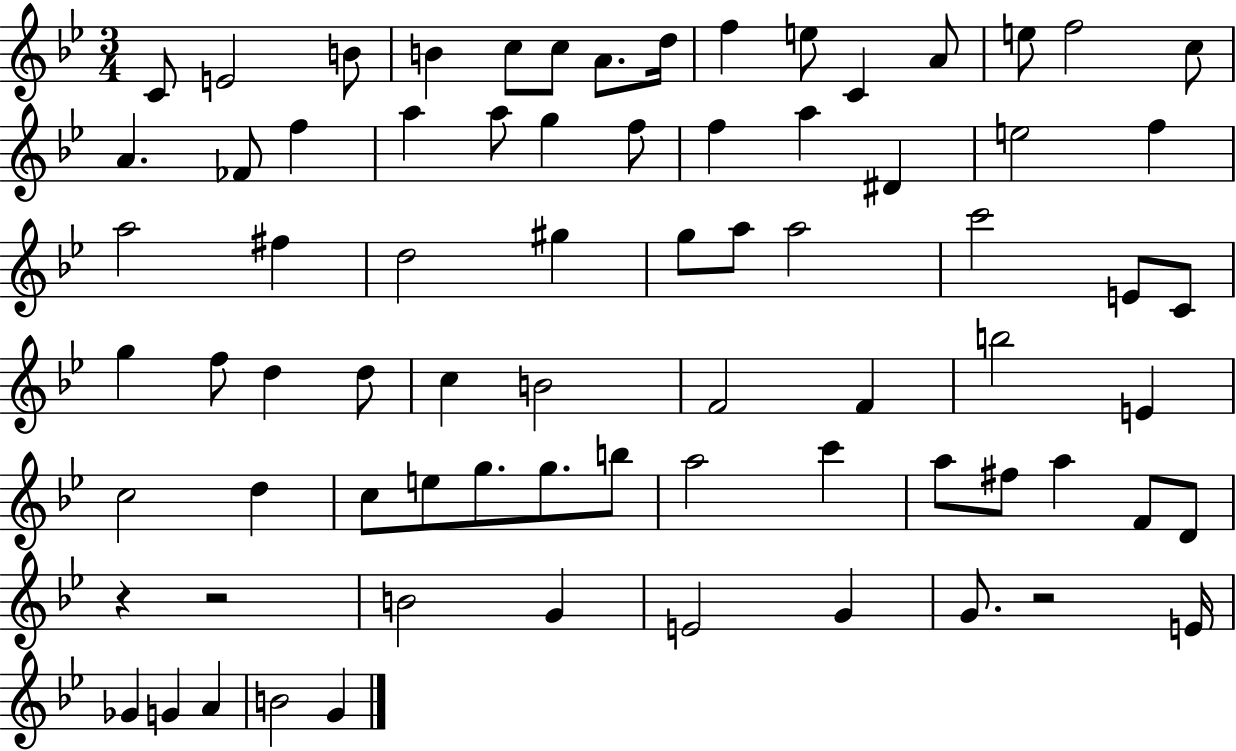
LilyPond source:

{
  \clef treble
  \numericTimeSignature
  \time 3/4
  \key bes \major
  c'8 e'2 b'8 | b'4 c''8 c''8 a'8. d''16 | f''4 e''8 c'4 a'8 | e''8 f''2 c''8 | \break a'4. fes'8 f''4 | a''4 a''8 g''4 f''8 | f''4 a''4 dis'4 | e''2 f''4 | \break a''2 fis''4 | d''2 gis''4 | g''8 a''8 a''2 | c'''2 e'8 c'8 | \break g''4 f''8 d''4 d''8 | c''4 b'2 | f'2 f'4 | b''2 e'4 | \break c''2 d''4 | c''8 e''8 g''8. g''8. b''8 | a''2 c'''4 | a''8 fis''8 a''4 f'8 d'8 | \break r4 r2 | b'2 g'4 | e'2 g'4 | g'8. r2 e'16 | \break ges'4 g'4 a'4 | b'2 g'4 | \bar "|."
}